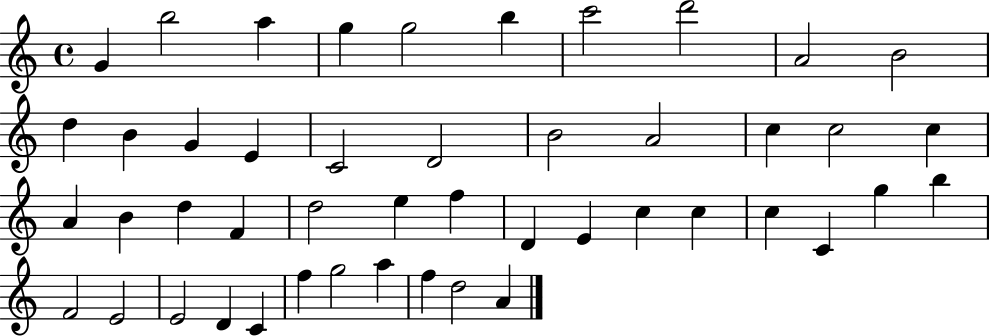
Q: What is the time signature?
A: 4/4